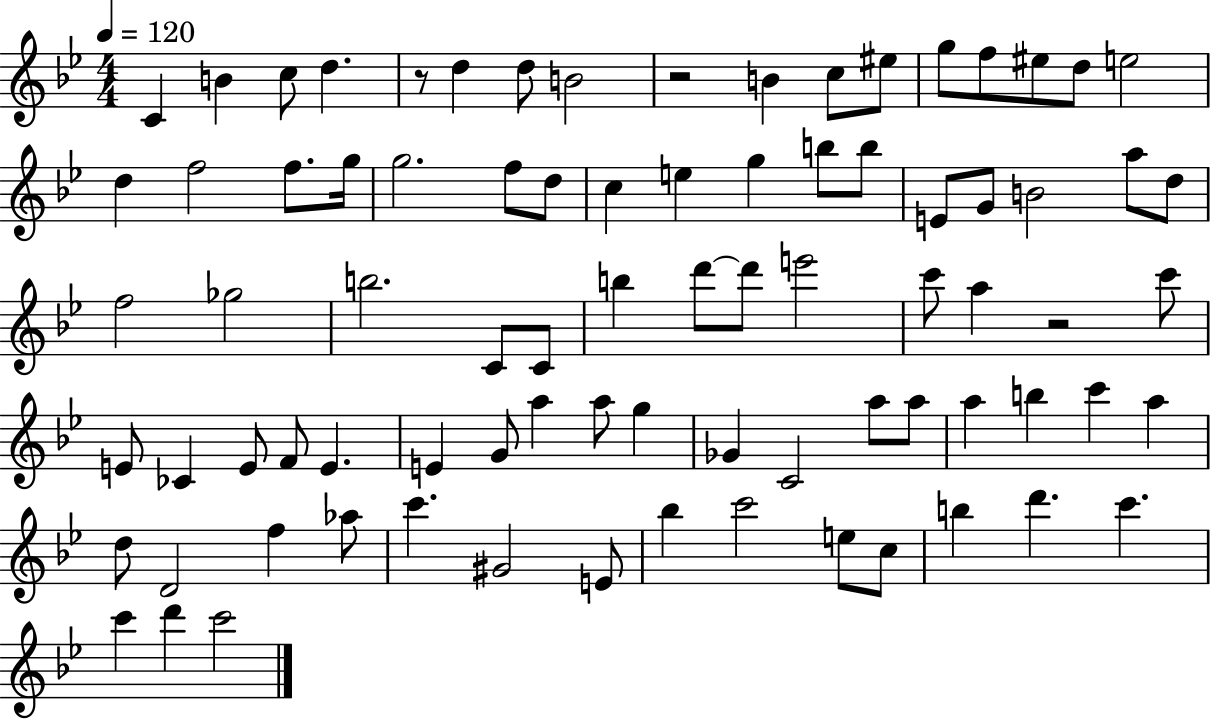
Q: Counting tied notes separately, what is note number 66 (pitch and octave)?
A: Ab5